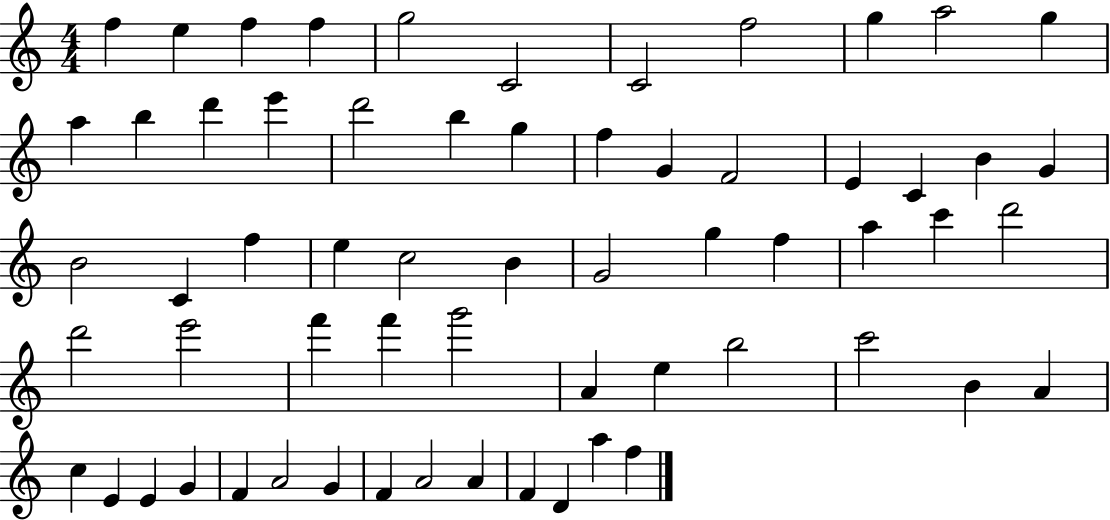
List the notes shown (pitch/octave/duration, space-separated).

F5/q E5/q F5/q F5/q G5/h C4/h C4/h F5/h G5/q A5/h G5/q A5/q B5/q D6/q E6/q D6/h B5/q G5/q F5/q G4/q F4/h E4/q C4/q B4/q G4/q B4/h C4/q F5/q E5/q C5/h B4/q G4/h G5/q F5/q A5/q C6/q D6/h D6/h E6/h F6/q F6/q G6/h A4/q E5/q B5/h C6/h B4/q A4/q C5/q E4/q E4/q G4/q F4/q A4/h G4/q F4/q A4/h A4/q F4/q D4/q A5/q F5/q